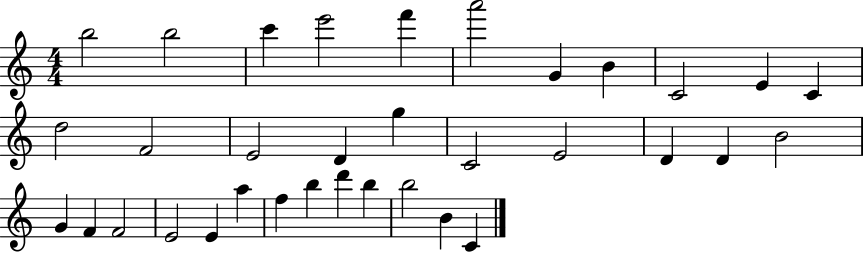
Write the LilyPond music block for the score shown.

{
  \clef treble
  \numericTimeSignature
  \time 4/4
  \key c \major
  b''2 b''2 | c'''4 e'''2 f'''4 | a'''2 g'4 b'4 | c'2 e'4 c'4 | \break d''2 f'2 | e'2 d'4 g''4 | c'2 e'2 | d'4 d'4 b'2 | \break g'4 f'4 f'2 | e'2 e'4 a''4 | f''4 b''4 d'''4 b''4 | b''2 b'4 c'4 | \break \bar "|."
}